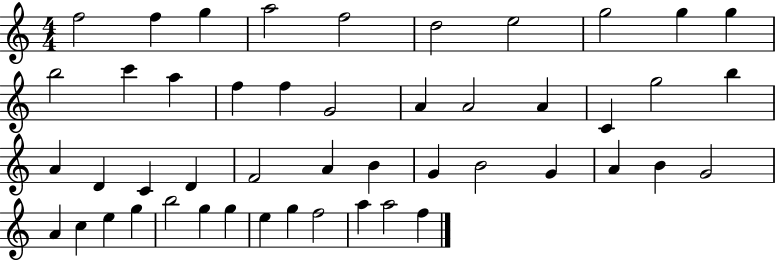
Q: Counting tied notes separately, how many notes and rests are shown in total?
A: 48